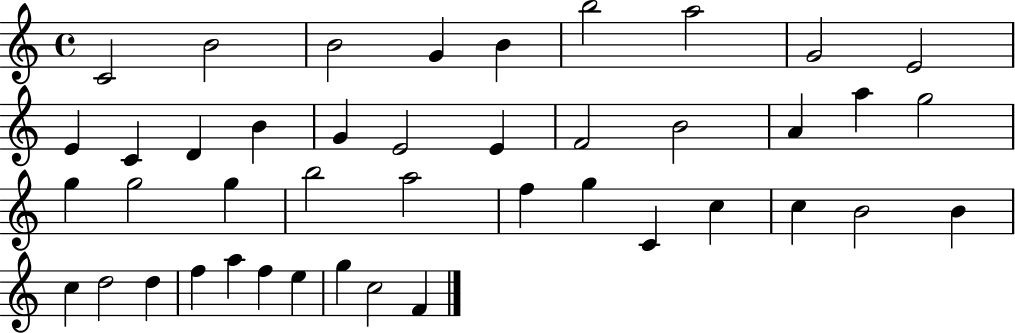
C4/h B4/h B4/h G4/q B4/q B5/h A5/h G4/h E4/h E4/q C4/q D4/q B4/q G4/q E4/h E4/q F4/h B4/h A4/q A5/q G5/h G5/q G5/h G5/q B5/h A5/h F5/q G5/q C4/q C5/q C5/q B4/h B4/q C5/q D5/h D5/q F5/q A5/q F5/q E5/q G5/q C5/h F4/q